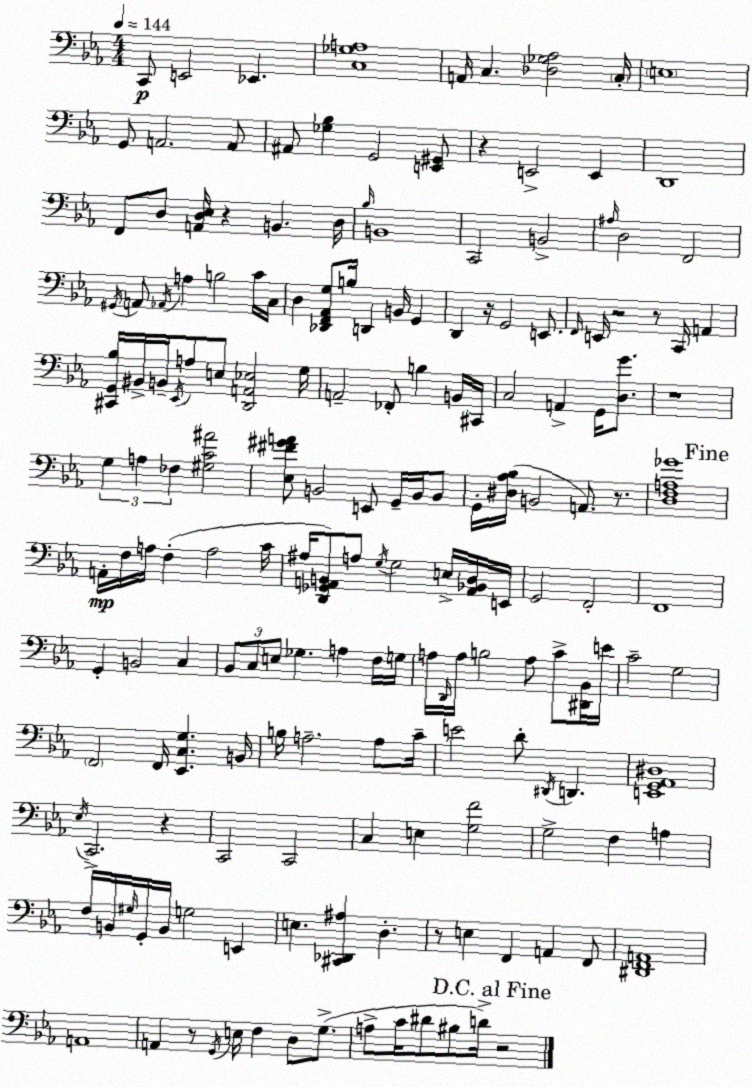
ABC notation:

X:1
T:
M:4/4
L:1/8
Q:1/4=144
K:Cm clef=bass
!p!C,, =E,,4 _E,,3 | [C,_G,=A,]8 | =A,,/2 C,3 [_D,_G,_A,]4 .C,/2 | =E,8 |
G,, =A,,6 =A,, | ^A,, [_G,B,]2 =G,,4 [=E,,^G,,] | z2 !accent!=E,,4 =E,,2 | D,,8 |
F,, D, [=A,,D,E,]/2 z2 =B,,3 D,/2 | {B,/2} =B,,8 | C,,4 !accent!=B,,4 | {^A,/2} D,4 F,,4 |
{/^G,,/2} =A,, {/_A,,/2} =A,2 =B,4 C/2 C,/2 | D,2 [_D,,F,,A,,G,] =B,/2 =D,,2 =B,,/2 G,,2 | D,,2 z/2 G,,4 =E,,3/2 | {F,,/2} =E,,/2 z4 z C,,/2 =A,,2 |
[^C,,G,,B,]/2 !accent!^B,,/2 !tenuto!=B,,/2 {/E,,/2} =A, =E, [D,,=A,,_E,]4 G,/2 | !tenuto!=A,,4 ._F,, =B,2 =B,,/2 ^C,,/2 | C,4 !accent!=A,,2 G,,/2 [D,G]3/2 | z8 |
(3G,2 =A,2 _F,2 [^G,C^A]4 | [E,^F^G=A] =B,,4 =E,, !tenuto!=G,,/2 =B,,/2 =B,, | .G,,/2 ([^D,A,B,]/2 =B,,4 =A,,3/2) z3/2 | [D,F,=A,_G]8 "^Fine"|
!mp!.=A,,/2 F,/2 =A,/2 (.F,2 =A,4 C/2 | ^A,/2 [D,,_G,,=A,,=B,,]) =A, {/=G,/2} =G,4 !accent!=E,/2 [=A,,_B,,D,]/2 =E,,/2 | G,,4 .F,,4 | F,,8 |
.G,,2 =B,,4 C,2 | (3B,, C, =E, _G,3 =A,2 F,/2 =G,/2 | =A,/2 {D,,/2} =A,/2 =B,4 =A, !accent!C [^D,,_B,,]/2 =E/2 | !tenuto!C4 G,4 |
F,,4 F,,/2 [E,,C,G,]3 =B,,/2 | =B,/2 !tenuto!=A,6 =A, !tenuto!C/2 | =E4 .D {/^D,,/2} =D,,3 | [=E,,G,,A,,^D,]8 |
{/E,/2} !accent!C,,6 z2 | C,,4 C,,4 | C,2 =E,2 [G,F]4 | !accent!G,4 F,2 =A,2 |
F,/2 =B,,/2 {^G,/2} .=G,,/2 =B,,/2 =G,4 =E,,2 | =E,3 [^C,,_D,,^A,]2 .=D,3 | z =E,2 F,,2 =A,,2 F,, | [^D,,F,,=A,,]8 |
=A,,8 | =A,,2 z {/G,,/2} =E,/2 F,2 D, (!accent!G,3/2 | !accent!=A, C/2 ^D ^B, !accent!=D/2) z4 "^D.C. al Fine"|]